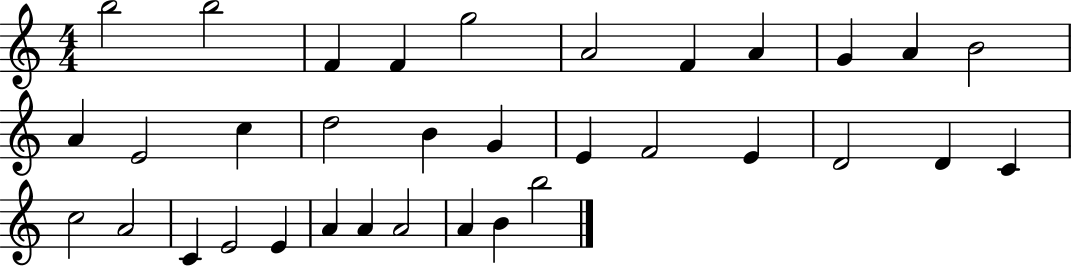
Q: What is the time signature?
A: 4/4